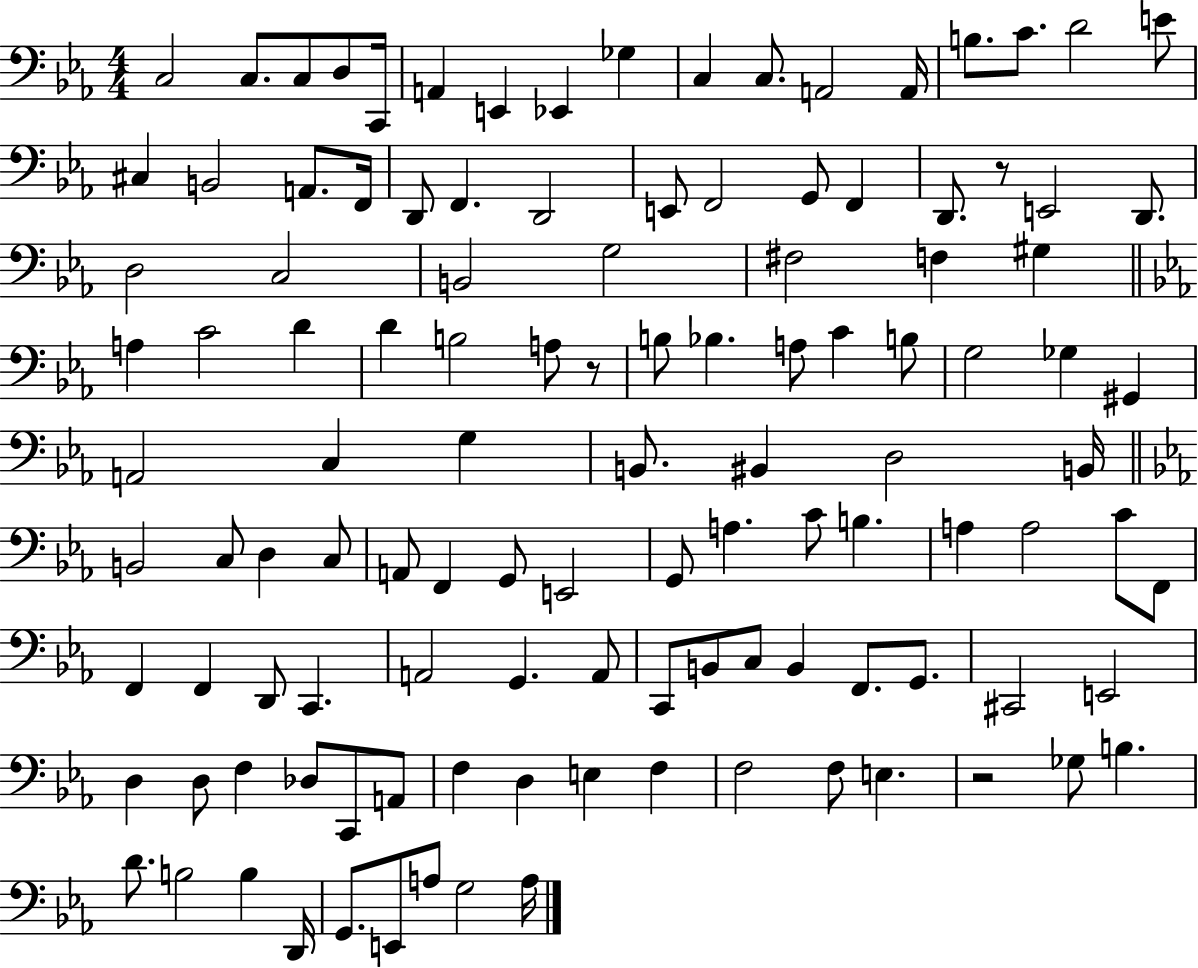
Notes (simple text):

C3/h C3/e. C3/e D3/e C2/s A2/q E2/q Eb2/q Gb3/q C3/q C3/e. A2/h A2/s B3/e. C4/e. D4/h E4/e C#3/q B2/h A2/e. F2/s D2/e F2/q. D2/h E2/e F2/h G2/e F2/q D2/e. R/e E2/h D2/e. D3/h C3/h B2/h G3/h F#3/h F3/q G#3/q A3/q C4/h D4/q D4/q B3/h A3/e R/e B3/e Bb3/q. A3/e C4/q B3/e G3/h Gb3/q G#2/q A2/h C3/q G3/q B2/e. B#2/q D3/h B2/s B2/h C3/e D3/q C3/e A2/e F2/q G2/e E2/h G2/e A3/q. C4/e B3/q. A3/q A3/h C4/e F2/e F2/q F2/q D2/e C2/q. A2/h G2/q. A2/e C2/e B2/e C3/e B2/q F2/e. G2/e. C#2/h E2/h D3/q D3/e F3/q Db3/e C2/e A2/e F3/q D3/q E3/q F3/q F3/h F3/e E3/q. R/h Gb3/e B3/q. D4/e. B3/h B3/q D2/s G2/e. E2/e A3/e G3/h A3/s